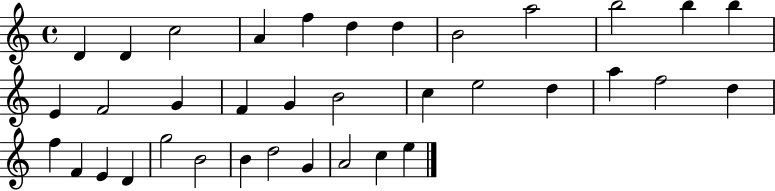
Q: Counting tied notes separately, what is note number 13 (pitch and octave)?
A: E4